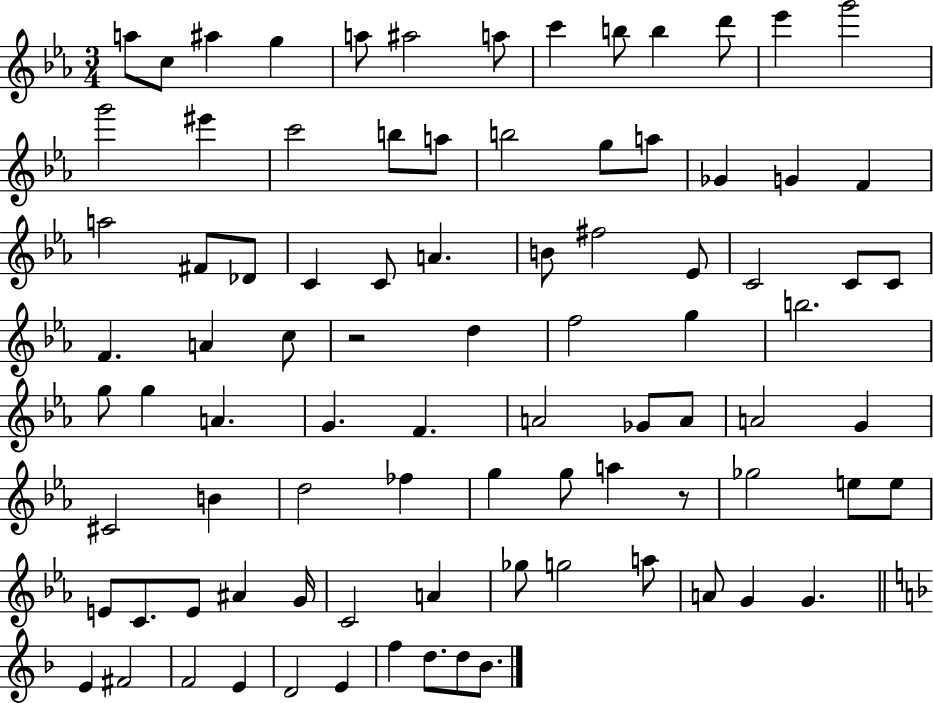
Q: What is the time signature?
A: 3/4